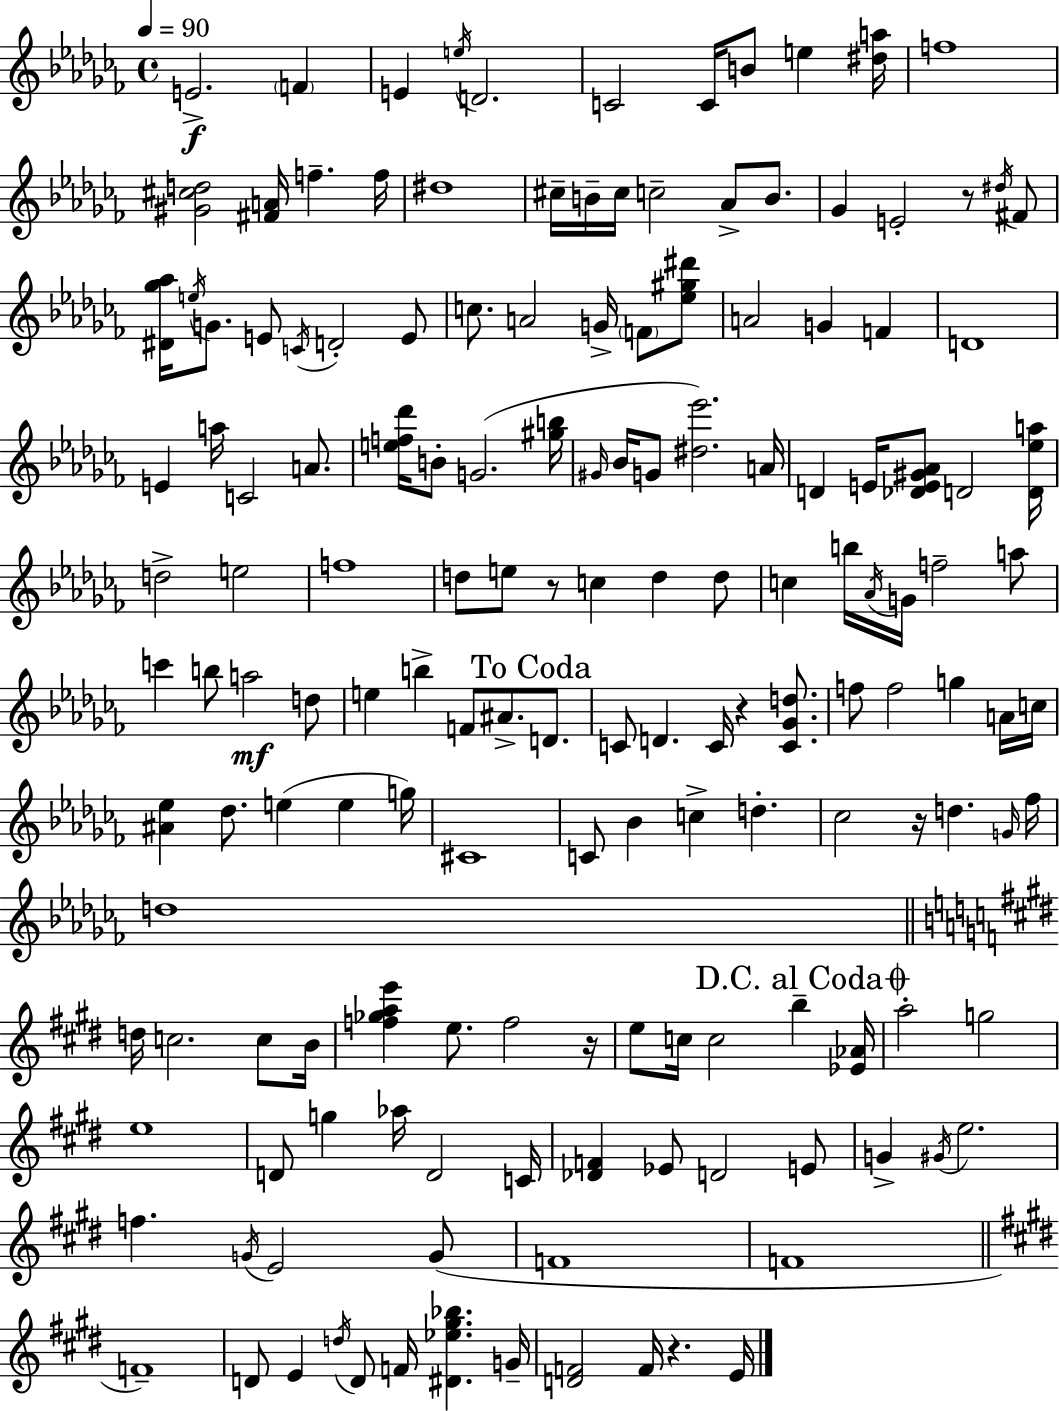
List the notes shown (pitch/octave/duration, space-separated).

E4/h. F4/q E4/q {E5/s} D4/h. C4/h C4/s B4/e E5/q [D#5,A5]/s F5/w [G#4,C#5,D5]/h [F#4,A4]/s F5/q. F5/s D#5/w C#5/s B4/s C#5/s C5/h Ab4/e B4/e. Gb4/q E4/h R/e {D#5/s} F#4/e [D#4,Gb5,Ab5]/s {E5/s} G4/e. E4/e {C4/s} D4/h E4/e C5/e. A4/h G4/s F4/e [Eb5,G#5,D#6]/e A4/h G4/q F4/q D4/w E4/q A5/s C4/h A4/e. [E5,F5,Db6]/s B4/e G4/h. [G#5,B5]/s {G#4/s} Bb4/s G4/e [D#5,Eb6]/h. A4/s D4/q E4/s [Db4,E4,G#4,Ab4]/e D4/h [D4,Eb5,A5]/s D5/h E5/h F5/w D5/e E5/e R/e C5/q D5/q D5/e C5/q B5/s {Ab4/s} G4/s F5/h A5/e C6/q B5/e A5/h D5/e E5/q B5/q F4/e A#4/e. D4/e. C4/e D4/q. C4/s R/q [C4,Gb4,D5]/e. F5/e F5/h G5/q A4/s C5/s [A#4,Eb5]/q Db5/e. E5/q E5/q G5/s C#4/w C4/e Bb4/q C5/q D5/q. Cb5/h R/s D5/q. {G4/s} Fb5/s D5/w D5/s C5/h. C5/e B4/s [F5,Gb5,A5,E6]/q E5/e. F5/h R/s E5/e C5/s C5/h B5/q [Eb4,Ab4]/s A5/h G5/h E5/w D4/e G5/q Ab5/s D4/h C4/s [Db4,F4]/q Eb4/e D4/h E4/e G4/q {G#4/s} E5/h. F5/q. {G4/s} E4/h G4/e F4/w F4/w F4/w D4/e E4/q {D5/s} D4/e F4/s [D#4,Eb5,G#5,Bb5]/q. G4/s [D4,F4]/h F4/s R/q. E4/s